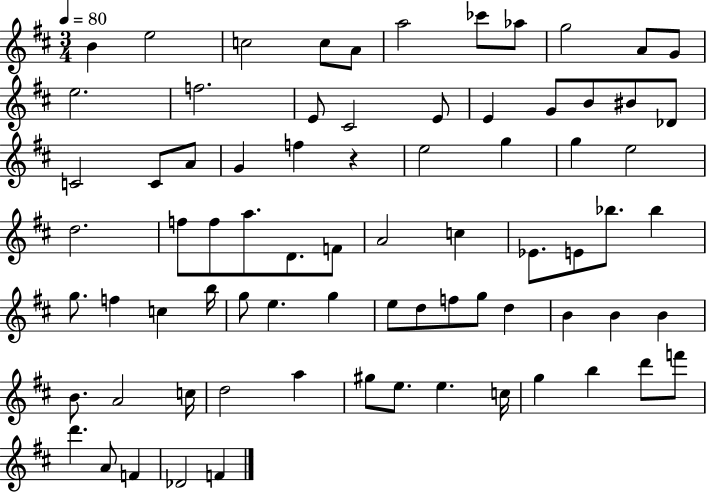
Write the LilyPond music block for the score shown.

{
  \clef treble
  \numericTimeSignature
  \time 3/4
  \key d \major
  \tempo 4 = 80
  b'4 e''2 | c''2 c''8 a'8 | a''2 ces'''8 aes''8 | g''2 a'8 g'8 | \break e''2. | f''2. | e'8 cis'2 e'8 | e'4 g'8 b'8 bis'8 des'8 | \break c'2 c'8 a'8 | g'4 f''4 r4 | e''2 g''4 | g''4 e''2 | \break d''2. | f''8 f''8 a''8. d'8. f'8 | a'2 c''4 | ees'8. e'8 bes''8. bes''4 | \break g''8. f''4 c''4 b''16 | g''8 e''4. g''4 | e''8 d''8 f''8 g''8 d''4 | b'4 b'4 b'4 | \break b'8. a'2 c''16 | d''2 a''4 | gis''8 e''8. e''4. c''16 | g''4 b''4 d'''8 f'''8 | \break d'''4. a'8 f'4 | des'2 f'4 | \bar "|."
}